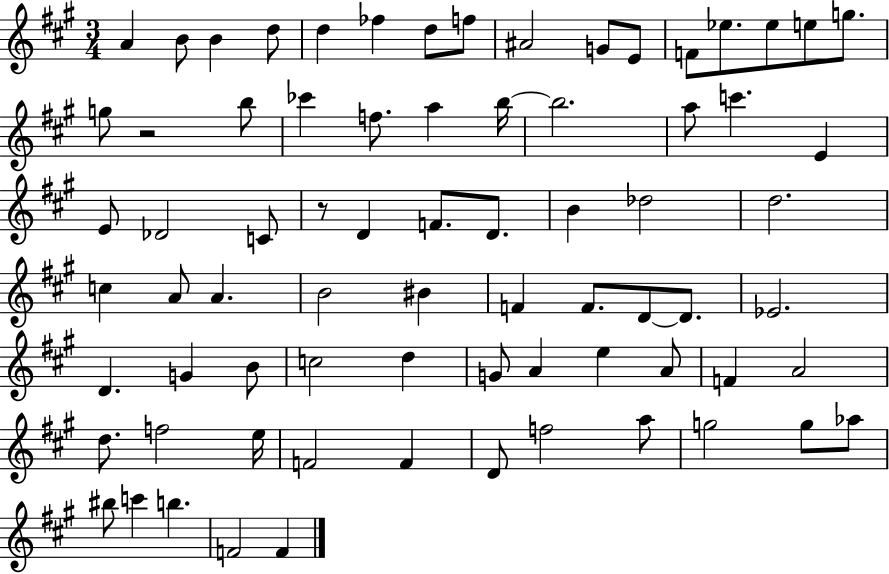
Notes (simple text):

A4/q B4/e B4/q D5/e D5/q Fb5/q D5/e F5/e A#4/h G4/e E4/e F4/e Eb5/e. Eb5/e E5/e G5/e. G5/e R/h B5/e Cb6/q F5/e. A5/q B5/s B5/h. A5/e C6/q. E4/q E4/e Db4/h C4/e R/e D4/q F4/e. D4/e. B4/q Db5/h D5/h. C5/q A4/e A4/q. B4/h B#4/q F4/q F4/e. D4/e D4/e. Eb4/h. D4/q. G4/q B4/e C5/h D5/q G4/e A4/q E5/q A4/e F4/q A4/h D5/e. F5/h E5/s F4/h F4/q D4/e F5/h A5/e G5/h G5/e Ab5/e B#5/e C6/q B5/q. F4/h F4/q